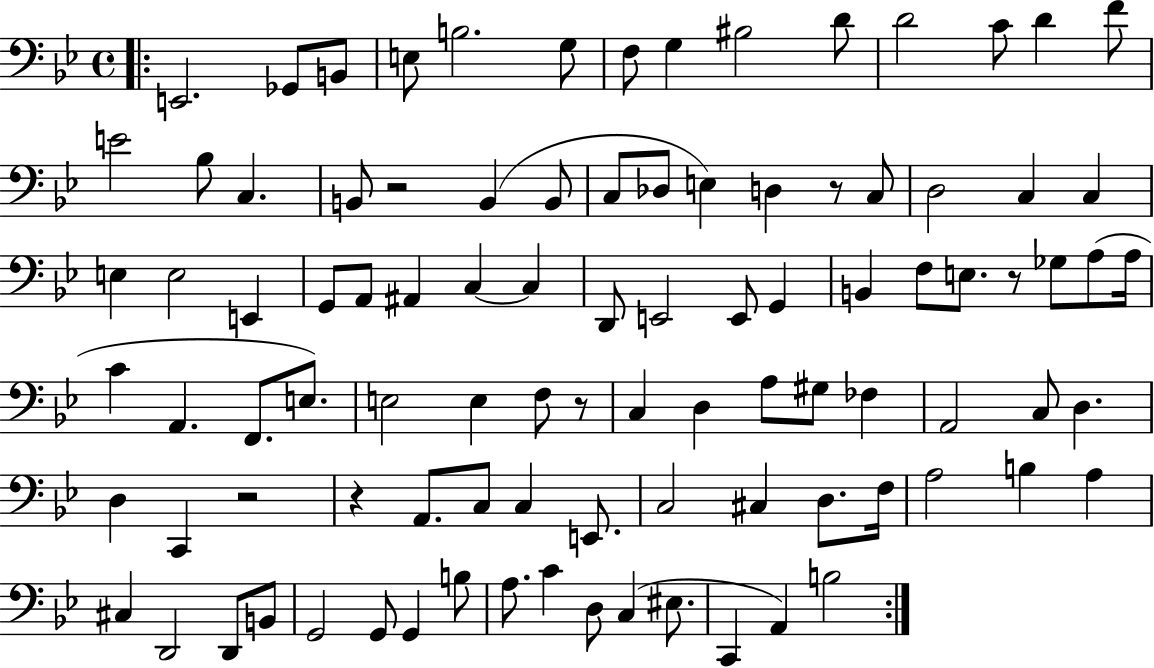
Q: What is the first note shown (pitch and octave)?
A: E2